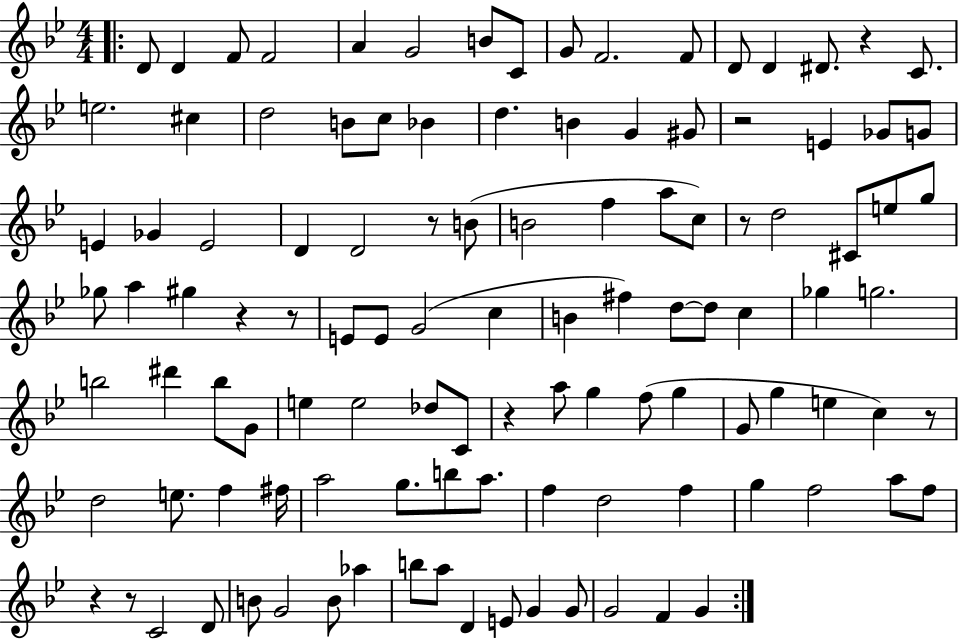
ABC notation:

X:1
T:
M:4/4
L:1/8
K:Bb
|: D D2 F F4 | A2 G4 =B C | G F6 F | D D2 ^D3/2 z2 C3/2 |
=e6 ^c2 | d4 =B c _B2 | d3 =B2 G2 ^G | z4 =E2 _G =G |
=E2 _G2 =E4 | D2 D4 z (=B | =B4 f2 a c) | z d4 ^C =e g |
_g a2 ^g2 z2 z | =E =E (G4 c2 | =B2 ^f2) d- d c2 | _g2 =g6 |
=b4 ^d'2 =b G | =e2 =e4 _d C | z2 a g2 (f g2 | G g2 =e2 c2) z |
d4 =e3/2 f2 ^f/2 | a4 g3/2 =b a3/2 | f2 d4 f2 | g2 f4 a f |
z2 z C4 D | =B G4 =B _a2 | =b a D2 =E G2 G | G4 F2 G2 :|